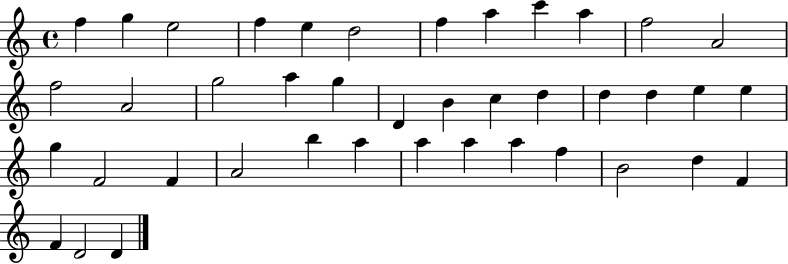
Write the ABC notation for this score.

X:1
T:
M:C
L:1/8
K:C
f2 g2 e4 | f2 e2 d4 | f2 a2 c'2 a2 | f4 A4 |
f4 A4 | g4 a2 g2 | D2 B2 c2 d2 | d2 d2 e2 e2 |
g2 F4 F2 | A4 b2 a2 | a2 a2 a2 f2 | B4 d2 F2 |
F2 D4 D2 |]